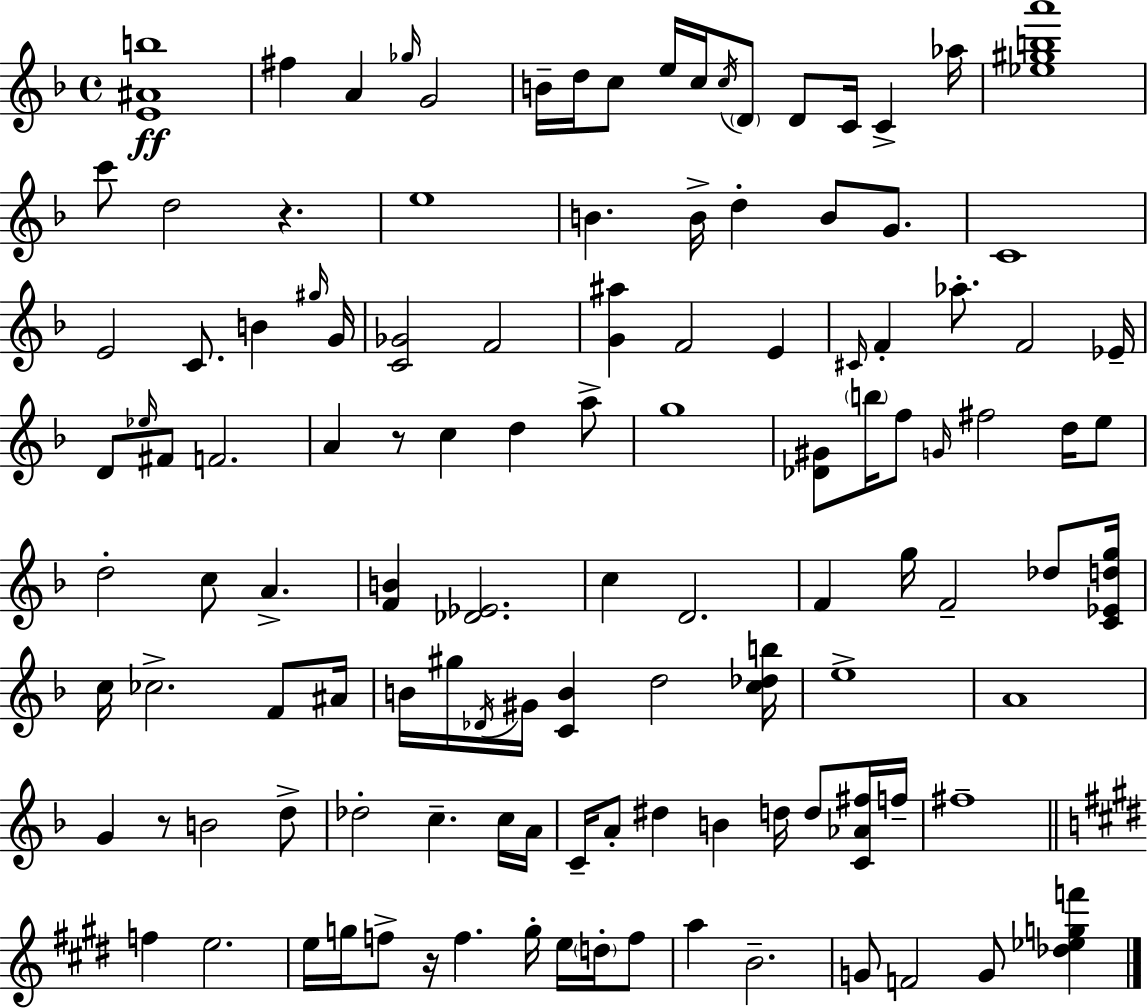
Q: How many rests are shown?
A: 4